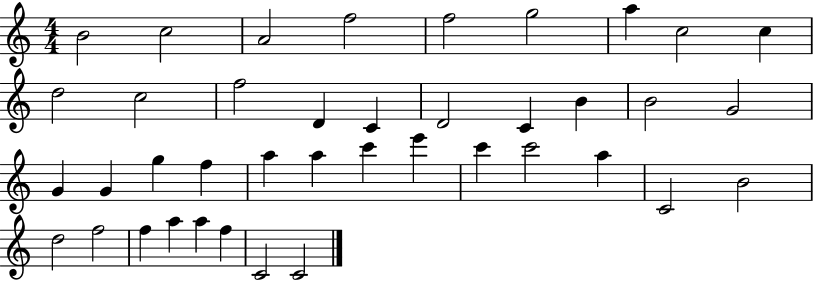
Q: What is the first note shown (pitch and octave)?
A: B4